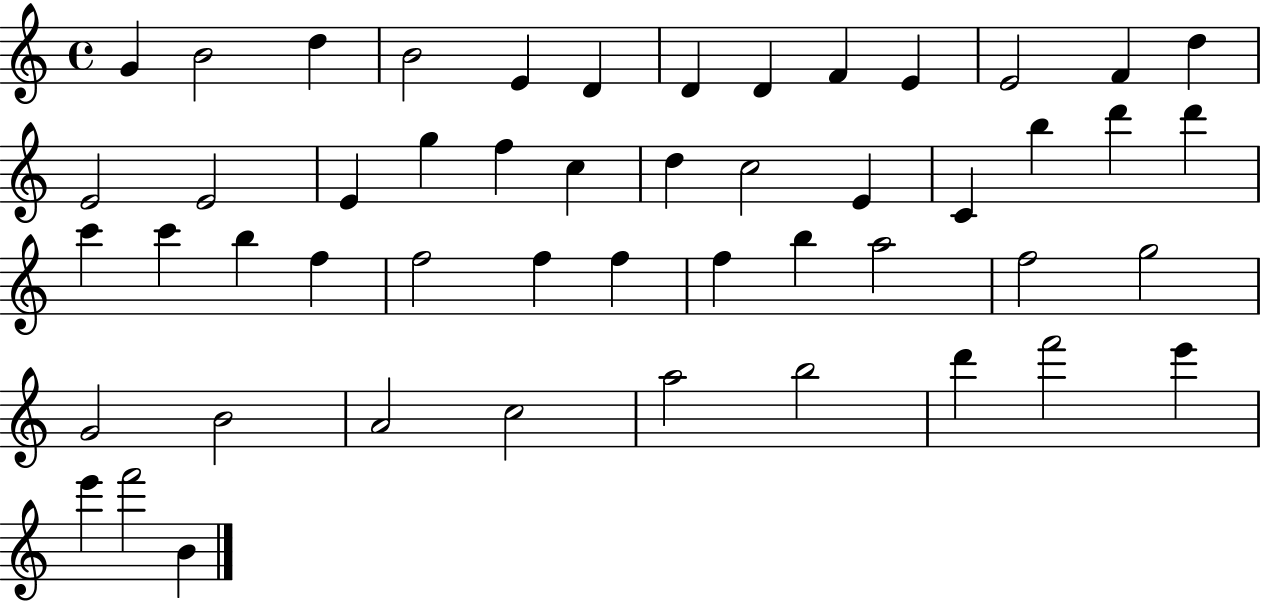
{
  \clef treble
  \time 4/4
  \defaultTimeSignature
  \key c \major
  g'4 b'2 d''4 | b'2 e'4 d'4 | d'4 d'4 f'4 e'4 | e'2 f'4 d''4 | \break e'2 e'2 | e'4 g''4 f''4 c''4 | d''4 c''2 e'4 | c'4 b''4 d'''4 d'''4 | \break c'''4 c'''4 b''4 f''4 | f''2 f''4 f''4 | f''4 b''4 a''2 | f''2 g''2 | \break g'2 b'2 | a'2 c''2 | a''2 b''2 | d'''4 f'''2 e'''4 | \break e'''4 f'''2 b'4 | \bar "|."
}